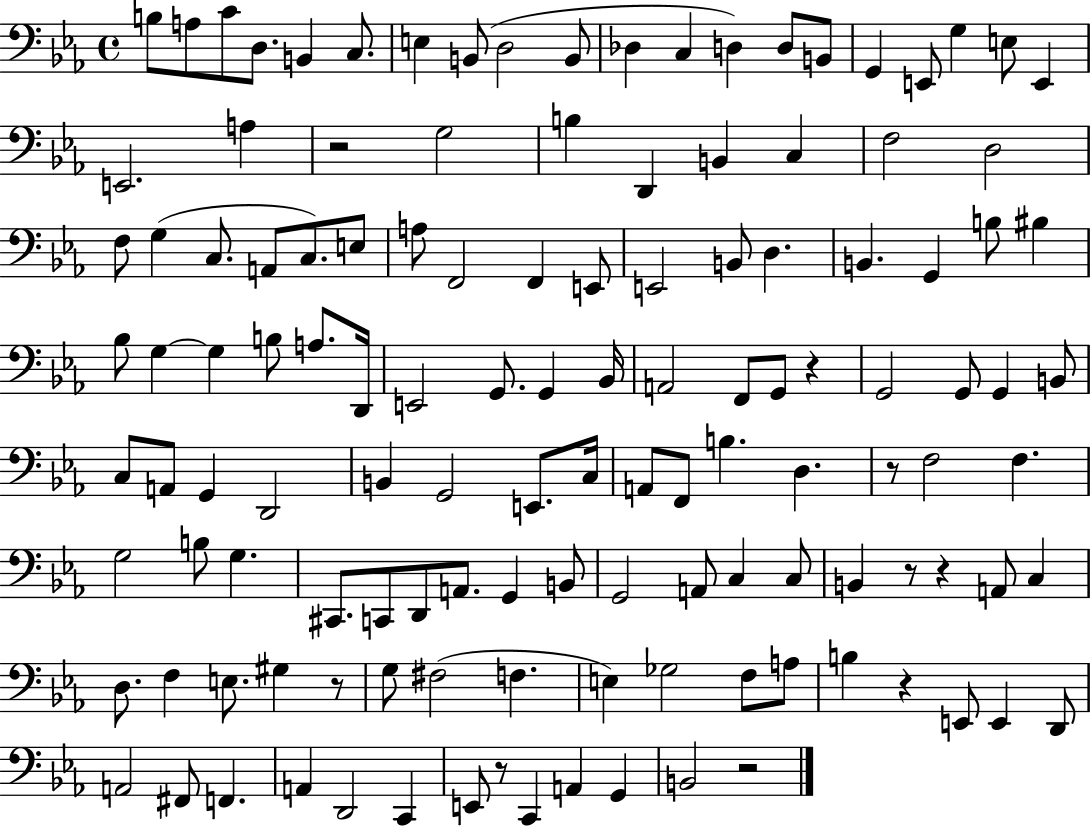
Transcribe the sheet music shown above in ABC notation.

X:1
T:
M:C
L:1/8
K:Eb clef=bass
=B, =A, C D,3/2 =B,,2 C,3/2 | =E,2 (=B,, D,4 =B,, | _D,2 C,2 =D,2) =D, =B,, | G,,2 =E,, G,2 =E, =E,,2 |
=E,,6 =A,2 | z4 G,4 | =B,2 D,,2 =B,,2 C,2 | F,4 D,4 |
F, (G,2 C,3/2 =A,, C,3/2) =E, | =A, F,,4 F,,2 =E,, | =E,,4 =B,, D,3 | =B,,3 G,,2 =B, ^B,2 |
B, G,2- G,2 =B, =A,3/2 D,,/2 | =E,,4 G,,3/2 G,,2 B,,/2 | =A,,4 F,, G,, z2 | G,,4 G,, G,,2 =B,, |
C, =A,, G,,2 D,,4 | =B,,2 G,,4 =E,,3/2 C,/2 | =A,, F,, =B,3 D,3 | z F,4 F,3 |
G,4 =B, G,3 | ^C,,3/2 =C,, D,, =A,,3/2 G,,2 =B,, | G,,4 =A,, C,2 C, | =B,,2 z z2 =A,, C,2 |
D,3/2 F,2 =E,3/2 ^G,2 z | G, (^F,4 =F,3 | =E,2) _G,4 F, =A, | =B,2 z2 =E,, =E,,2 D,, |
=A,,4 ^F,, =F,,3 | =A,,2 D,,4 C,,2 | =E,, z C,,2 =A,,2 G,,2 | =B,,4 z4 |]